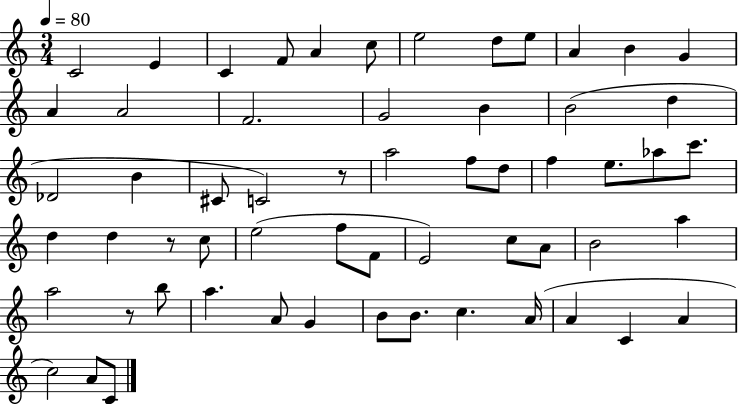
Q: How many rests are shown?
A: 3